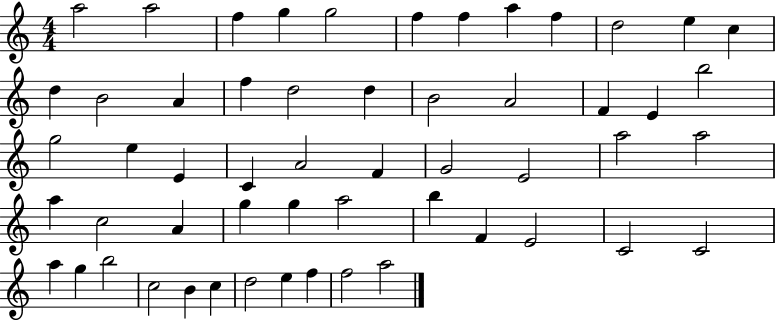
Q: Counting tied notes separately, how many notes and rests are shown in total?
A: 55